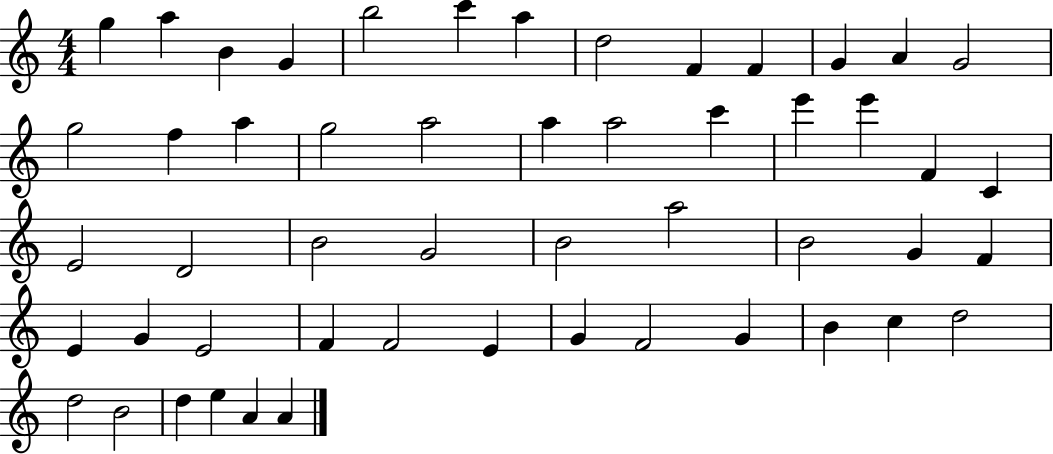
G5/q A5/q B4/q G4/q B5/h C6/q A5/q D5/h F4/q F4/q G4/q A4/q G4/h G5/h F5/q A5/q G5/h A5/h A5/q A5/h C6/q E6/q E6/q F4/q C4/q E4/h D4/h B4/h G4/h B4/h A5/h B4/h G4/q F4/q E4/q G4/q E4/h F4/q F4/h E4/q G4/q F4/h G4/q B4/q C5/q D5/h D5/h B4/h D5/q E5/q A4/q A4/q